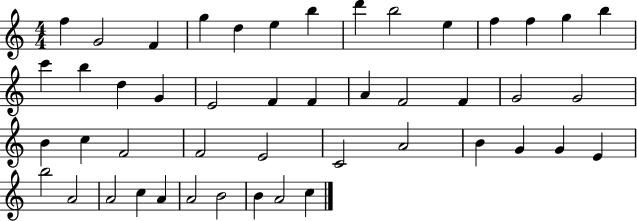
{
  \clef treble
  \numericTimeSignature
  \time 4/4
  \key c \major
  f''4 g'2 f'4 | g''4 d''4 e''4 b''4 | d'''4 b''2 e''4 | f''4 f''4 g''4 b''4 | \break c'''4 b''4 d''4 g'4 | e'2 f'4 f'4 | a'4 f'2 f'4 | g'2 g'2 | \break b'4 c''4 f'2 | f'2 e'2 | c'2 a'2 | b'4 g'4 g'4 e'4 | \break b''2 a'2 | a'2 c''4 a'4 | a'2 b'2 | b'4 a'2 c''4 | \break \bar "|."
}